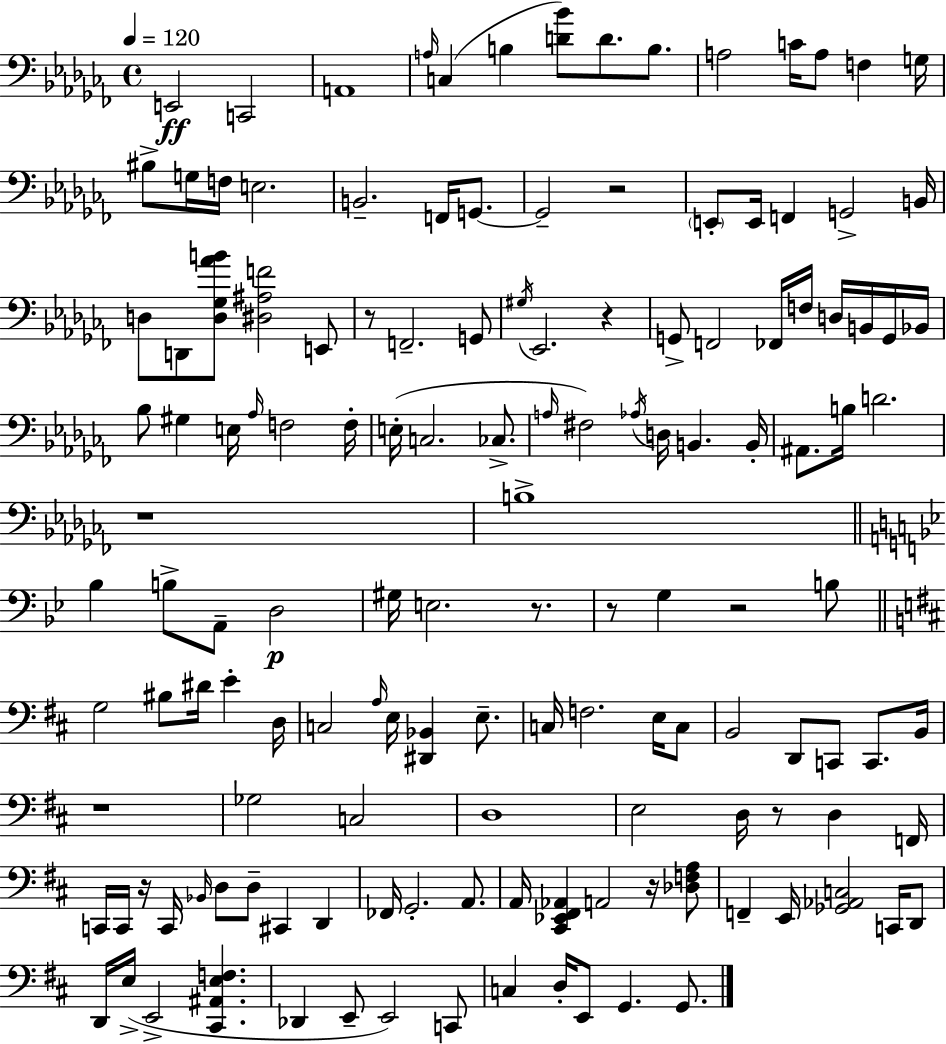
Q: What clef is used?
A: bass